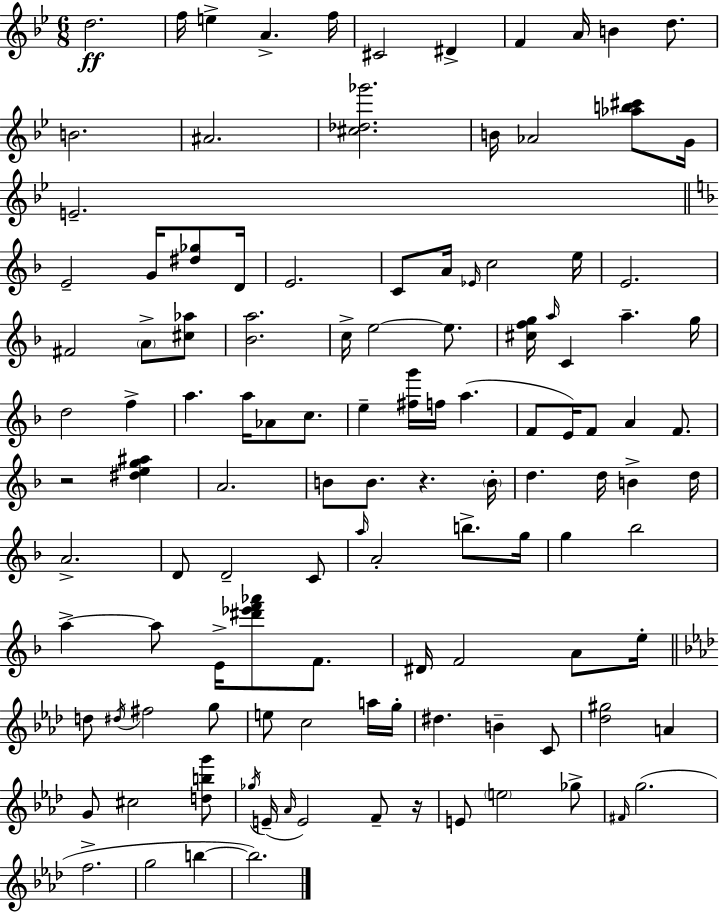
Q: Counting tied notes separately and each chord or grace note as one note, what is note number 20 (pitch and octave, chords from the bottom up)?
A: E4